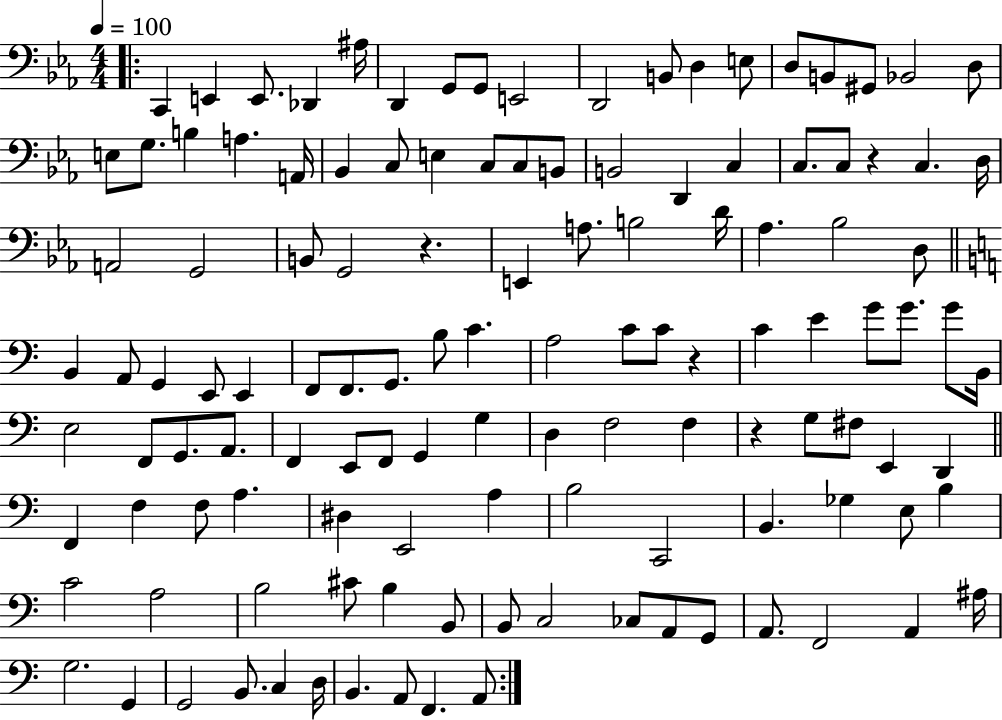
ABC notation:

X:1
T:
M:4/4
L:1/8
Q:1/4=100
K:Eb clef=bass
|: C,,2 =E,,2 =E,,3/2 _D,,2 ^A,/2 | D,,2 G,, G,, =E,,4 | D,,4 =B,, D,2 =E, | D, =B,, ^G,, _B,,4 D, |
=E, G,3/2 =B,2 =A,3 =A,,/2 | B,,2 C, =E,2 C, C, =B,, | =B,,4 D,,2 C,2 | C,3/2 C, z2 C,3 D,/2 |
=A,,4 G,,4 | =B,, G,,4 z3 | =E,,2 =A,3/2 =B,4 D/2 | A,3 B,4 D, ||
K:C clef=bass
B,,2 A,, G,,2 E,, E,,2 | F,, F,,3/2 G,,3/2 B, C3 | A,4 C C z2 | C2 E2 G G3/2 G B,,/2 |
E,4 F,, G,,3/2 A,,3/2 | F,,2 E,, F,, G,,2 G,2 | D,2 F,4 F,2 | z2 G, ^F, E,,2 D,,2 ||
K:Am clef=bass
F,,2 F,2 F, A,3 | ^D,2 E,,4 A,2 | B,4 C,,4 | B,,3 _G,2 E, B,2 |
C4 A,4 | B,4 ^C B,2 B,, | B,, C,4 _C, A,, G,, | A,,3/2 F,,4 A,,2 ^A,/2 |
G,6 G,,2 | G,,4 B,,3/2 C,2 D,/2 | B,,3 A,, F,,3 A,, :|